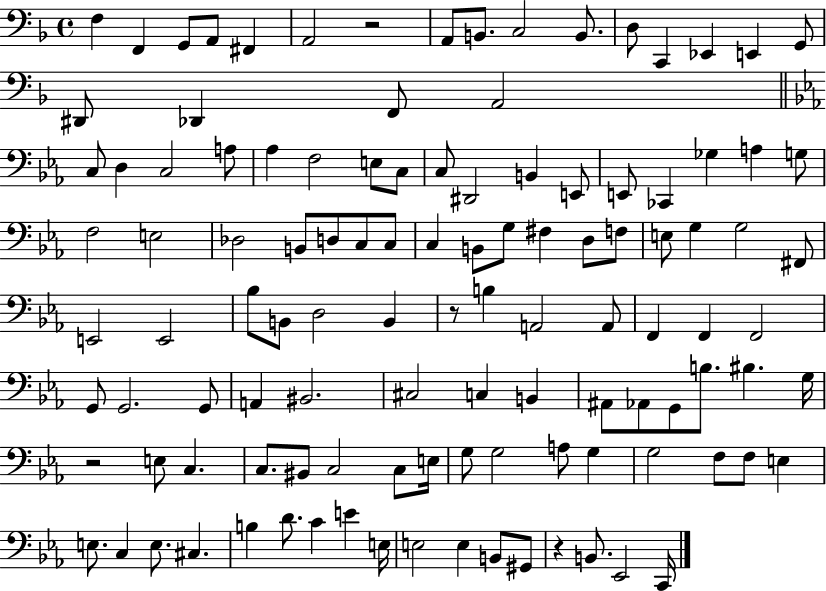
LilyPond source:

{
  \clef bass
  \time 4/4
  \defaultTimeSignature
  \key f \major
  f4 f,4 g,8 a,8 fis,4 | a,2 r2 | a,8 b,8. c2 b,8. | d8 c,4 ees,4 e,4 g,8 | \break dis,8 des,4 f,8 a,2 | \bar "||" \break \key ees \major c8 d4 c2 a8 | aes4 f2 e8 c8 | c8 dis,2 b,4 e,8 | e,8 ces,4 ges4 a4 g8 | \break f2 e2 | des2 b,8 d8 c8 c8 | c4 b,8 g8 fis4 d8 f8 | e8 g4 g2 fis,8 | \break e,2 e,2 | bes8 b,8 d2 b,4 | r8 b4 a,2 a,8 | f,4 f,4 f,2 | \break g,8 g,2. g,8 | a,4 bis,2. | cis2 c4 b,4 | ais,8 aes,8 g,8 b8. bis4. g16 | \break r2 e8 c4. | c8. bis,8 c2 c8 e16 | g8 g2 a8 g4 | g2 f8 f8 e4 | \break e8. c4 e8. cis4. | b4 d'8. c'4 e'4 e16 | e2 e4 b,8 gis,8 | r4 b,8. ees,2 c,16 | \break \bar "|."
}